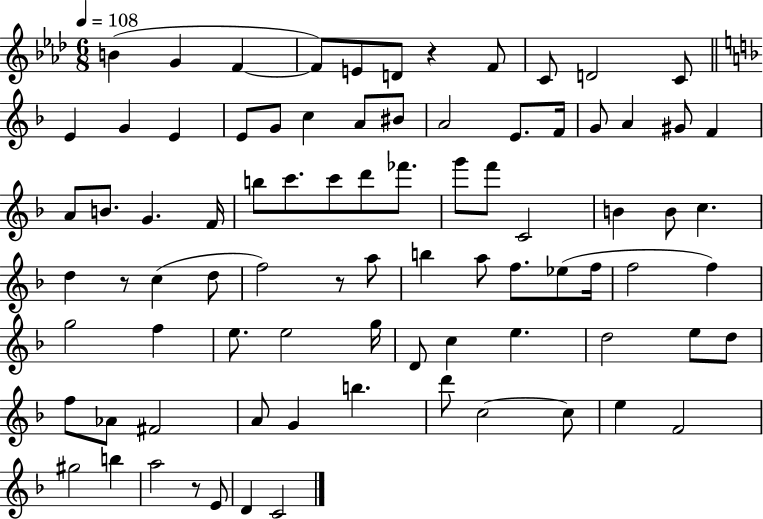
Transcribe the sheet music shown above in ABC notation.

X:1
T:
M:6/8
L:1/8
Q:1/4=108
K:Ab
(=B2 G2 F2- | F) =E =D z2 F | C =D4 C ||
K:Dm
E2 G2 E2 | E G c2 A ^B | A4 E3/2 F/2 | G A2 ^G F2 |
A =B3/2 G3 F/2 | =b c'3/2 c' d' _f'3/2 | g' f' C4 | =B2 =B c3 |
d2 z (c2 d | f4) z a | =b2 a f3/2 (_e f/2 | f4 f2) |
g4 f2 | e3/2 e4 g/2 | D c2 e3 | d4 e d |
f _A ^F4 | A G2 =b3 | d' c4- c | e2 F4 |
^g4 =b2 | a4 z E | D2 C4 |]